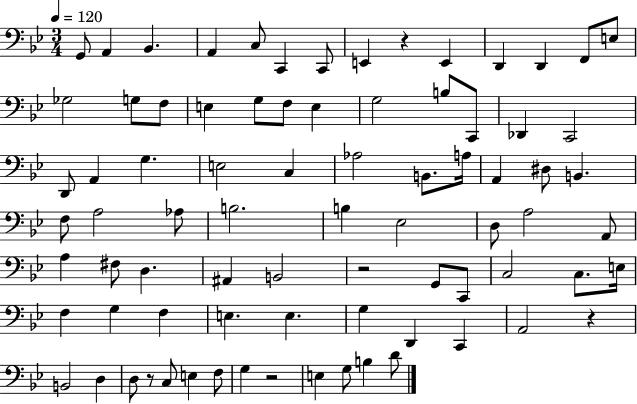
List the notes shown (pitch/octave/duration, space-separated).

G2/e A2/q Bb2/q. A2/q C3/e C2/q C2/e E2/q R/q E2/q D2/q D2/q F2/e E3/e Gb3/h G3/e F3/e E3/q G3/e F3/e E3/q G3/h B3/e C2/e Db2/q C2/h D2/e A2/q G3/q. E3/h C3/q Ab3/h B2/e. A3/s A2/q D#3/e B2/q. F3/e A3/h Ab3/e B3/h. B3/q Eb3/h D3/e A3/h A2/e A3/q F#3/e D3/q. A#2/q B2/h R/h G2/e C2/e C3/h C3/e. E3/s F3/q G3/q F3/q E3/q. E3/q. G3/q D2/q C2/q A2/h R/q B2/h D3/q D3/e R/e C3/e E3/q F3/e G3/q R/h E3/q G3/e B3/q D4/e